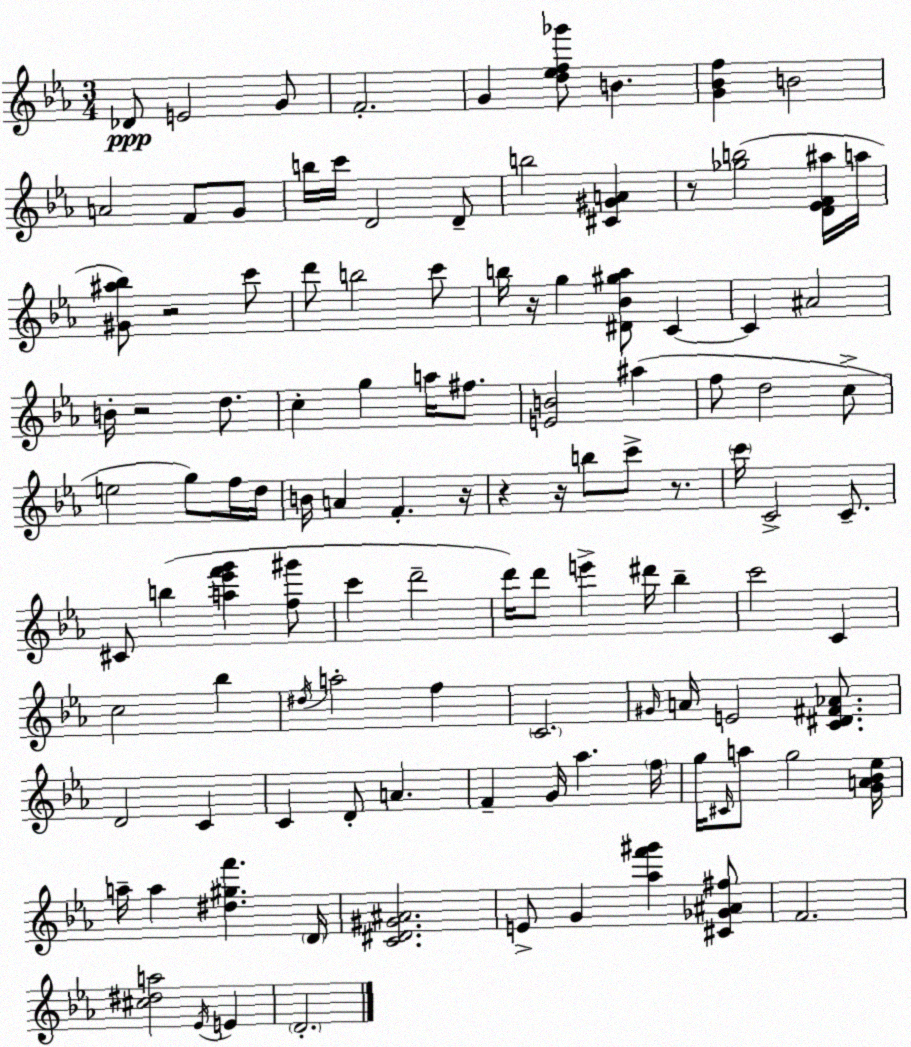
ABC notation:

X:1
T:
M:3/4
L:1/8
K:Eb
!ppp!_D =E4 G | .F6 | G2 [def_g'] =B3 | [GBf]2 =B4 |
=A4 F G | =b/2 c'/2 D4 !tenuto!D | =b4 [^C^G=A]2 | z ([_g=b]4 [DEF^a]/2 =a/2 |
[^G^ab]) z4 c' | d' =b4 c' | =b/2 z/2 g2 [^D_B^ga] C2- | C2 ^A4 |
.=B/2 z4 d3/2 | .c2 g2 =a/2 ^f3/2 | [=E=B]4 (^a2 | f d4 !accent!c |
=e4 g) f/2 d/2 | =B/2 =A2 .F3 z/2 | z2 z/2 =b !accent!c' z3/2 | c'/2 !accent!C4 !tenuto!C3/2 |
^C (=b2 [=ae'f'g']2 [f^g'] | c'2 !tenuto!d'4 | d'/2) d' !accent!=e'2 ^d'/2 !tenuto!b2 | c'4 C2 |
c4 b2 | {/^d/2} .=a4 f2 | C6 | {^G/2} =A/2 =E4 [C^D^F_A]3/2 |
D4 C2 | C2 .D =A3 | !tenuto!F2 G/2 a3 f/2 | g/2 {^C/2} =a g4 [G=ABe]/2 |
!tenuto!=a/2 =a2 [^d^gf']3 =D/2 | [C^D^G^A]6 | !accent!=E G2 [af'^g']2 [^C_G^A^f] | F6 |
[^c^d=a]4 {/E/2} =E2 | .D6 |]